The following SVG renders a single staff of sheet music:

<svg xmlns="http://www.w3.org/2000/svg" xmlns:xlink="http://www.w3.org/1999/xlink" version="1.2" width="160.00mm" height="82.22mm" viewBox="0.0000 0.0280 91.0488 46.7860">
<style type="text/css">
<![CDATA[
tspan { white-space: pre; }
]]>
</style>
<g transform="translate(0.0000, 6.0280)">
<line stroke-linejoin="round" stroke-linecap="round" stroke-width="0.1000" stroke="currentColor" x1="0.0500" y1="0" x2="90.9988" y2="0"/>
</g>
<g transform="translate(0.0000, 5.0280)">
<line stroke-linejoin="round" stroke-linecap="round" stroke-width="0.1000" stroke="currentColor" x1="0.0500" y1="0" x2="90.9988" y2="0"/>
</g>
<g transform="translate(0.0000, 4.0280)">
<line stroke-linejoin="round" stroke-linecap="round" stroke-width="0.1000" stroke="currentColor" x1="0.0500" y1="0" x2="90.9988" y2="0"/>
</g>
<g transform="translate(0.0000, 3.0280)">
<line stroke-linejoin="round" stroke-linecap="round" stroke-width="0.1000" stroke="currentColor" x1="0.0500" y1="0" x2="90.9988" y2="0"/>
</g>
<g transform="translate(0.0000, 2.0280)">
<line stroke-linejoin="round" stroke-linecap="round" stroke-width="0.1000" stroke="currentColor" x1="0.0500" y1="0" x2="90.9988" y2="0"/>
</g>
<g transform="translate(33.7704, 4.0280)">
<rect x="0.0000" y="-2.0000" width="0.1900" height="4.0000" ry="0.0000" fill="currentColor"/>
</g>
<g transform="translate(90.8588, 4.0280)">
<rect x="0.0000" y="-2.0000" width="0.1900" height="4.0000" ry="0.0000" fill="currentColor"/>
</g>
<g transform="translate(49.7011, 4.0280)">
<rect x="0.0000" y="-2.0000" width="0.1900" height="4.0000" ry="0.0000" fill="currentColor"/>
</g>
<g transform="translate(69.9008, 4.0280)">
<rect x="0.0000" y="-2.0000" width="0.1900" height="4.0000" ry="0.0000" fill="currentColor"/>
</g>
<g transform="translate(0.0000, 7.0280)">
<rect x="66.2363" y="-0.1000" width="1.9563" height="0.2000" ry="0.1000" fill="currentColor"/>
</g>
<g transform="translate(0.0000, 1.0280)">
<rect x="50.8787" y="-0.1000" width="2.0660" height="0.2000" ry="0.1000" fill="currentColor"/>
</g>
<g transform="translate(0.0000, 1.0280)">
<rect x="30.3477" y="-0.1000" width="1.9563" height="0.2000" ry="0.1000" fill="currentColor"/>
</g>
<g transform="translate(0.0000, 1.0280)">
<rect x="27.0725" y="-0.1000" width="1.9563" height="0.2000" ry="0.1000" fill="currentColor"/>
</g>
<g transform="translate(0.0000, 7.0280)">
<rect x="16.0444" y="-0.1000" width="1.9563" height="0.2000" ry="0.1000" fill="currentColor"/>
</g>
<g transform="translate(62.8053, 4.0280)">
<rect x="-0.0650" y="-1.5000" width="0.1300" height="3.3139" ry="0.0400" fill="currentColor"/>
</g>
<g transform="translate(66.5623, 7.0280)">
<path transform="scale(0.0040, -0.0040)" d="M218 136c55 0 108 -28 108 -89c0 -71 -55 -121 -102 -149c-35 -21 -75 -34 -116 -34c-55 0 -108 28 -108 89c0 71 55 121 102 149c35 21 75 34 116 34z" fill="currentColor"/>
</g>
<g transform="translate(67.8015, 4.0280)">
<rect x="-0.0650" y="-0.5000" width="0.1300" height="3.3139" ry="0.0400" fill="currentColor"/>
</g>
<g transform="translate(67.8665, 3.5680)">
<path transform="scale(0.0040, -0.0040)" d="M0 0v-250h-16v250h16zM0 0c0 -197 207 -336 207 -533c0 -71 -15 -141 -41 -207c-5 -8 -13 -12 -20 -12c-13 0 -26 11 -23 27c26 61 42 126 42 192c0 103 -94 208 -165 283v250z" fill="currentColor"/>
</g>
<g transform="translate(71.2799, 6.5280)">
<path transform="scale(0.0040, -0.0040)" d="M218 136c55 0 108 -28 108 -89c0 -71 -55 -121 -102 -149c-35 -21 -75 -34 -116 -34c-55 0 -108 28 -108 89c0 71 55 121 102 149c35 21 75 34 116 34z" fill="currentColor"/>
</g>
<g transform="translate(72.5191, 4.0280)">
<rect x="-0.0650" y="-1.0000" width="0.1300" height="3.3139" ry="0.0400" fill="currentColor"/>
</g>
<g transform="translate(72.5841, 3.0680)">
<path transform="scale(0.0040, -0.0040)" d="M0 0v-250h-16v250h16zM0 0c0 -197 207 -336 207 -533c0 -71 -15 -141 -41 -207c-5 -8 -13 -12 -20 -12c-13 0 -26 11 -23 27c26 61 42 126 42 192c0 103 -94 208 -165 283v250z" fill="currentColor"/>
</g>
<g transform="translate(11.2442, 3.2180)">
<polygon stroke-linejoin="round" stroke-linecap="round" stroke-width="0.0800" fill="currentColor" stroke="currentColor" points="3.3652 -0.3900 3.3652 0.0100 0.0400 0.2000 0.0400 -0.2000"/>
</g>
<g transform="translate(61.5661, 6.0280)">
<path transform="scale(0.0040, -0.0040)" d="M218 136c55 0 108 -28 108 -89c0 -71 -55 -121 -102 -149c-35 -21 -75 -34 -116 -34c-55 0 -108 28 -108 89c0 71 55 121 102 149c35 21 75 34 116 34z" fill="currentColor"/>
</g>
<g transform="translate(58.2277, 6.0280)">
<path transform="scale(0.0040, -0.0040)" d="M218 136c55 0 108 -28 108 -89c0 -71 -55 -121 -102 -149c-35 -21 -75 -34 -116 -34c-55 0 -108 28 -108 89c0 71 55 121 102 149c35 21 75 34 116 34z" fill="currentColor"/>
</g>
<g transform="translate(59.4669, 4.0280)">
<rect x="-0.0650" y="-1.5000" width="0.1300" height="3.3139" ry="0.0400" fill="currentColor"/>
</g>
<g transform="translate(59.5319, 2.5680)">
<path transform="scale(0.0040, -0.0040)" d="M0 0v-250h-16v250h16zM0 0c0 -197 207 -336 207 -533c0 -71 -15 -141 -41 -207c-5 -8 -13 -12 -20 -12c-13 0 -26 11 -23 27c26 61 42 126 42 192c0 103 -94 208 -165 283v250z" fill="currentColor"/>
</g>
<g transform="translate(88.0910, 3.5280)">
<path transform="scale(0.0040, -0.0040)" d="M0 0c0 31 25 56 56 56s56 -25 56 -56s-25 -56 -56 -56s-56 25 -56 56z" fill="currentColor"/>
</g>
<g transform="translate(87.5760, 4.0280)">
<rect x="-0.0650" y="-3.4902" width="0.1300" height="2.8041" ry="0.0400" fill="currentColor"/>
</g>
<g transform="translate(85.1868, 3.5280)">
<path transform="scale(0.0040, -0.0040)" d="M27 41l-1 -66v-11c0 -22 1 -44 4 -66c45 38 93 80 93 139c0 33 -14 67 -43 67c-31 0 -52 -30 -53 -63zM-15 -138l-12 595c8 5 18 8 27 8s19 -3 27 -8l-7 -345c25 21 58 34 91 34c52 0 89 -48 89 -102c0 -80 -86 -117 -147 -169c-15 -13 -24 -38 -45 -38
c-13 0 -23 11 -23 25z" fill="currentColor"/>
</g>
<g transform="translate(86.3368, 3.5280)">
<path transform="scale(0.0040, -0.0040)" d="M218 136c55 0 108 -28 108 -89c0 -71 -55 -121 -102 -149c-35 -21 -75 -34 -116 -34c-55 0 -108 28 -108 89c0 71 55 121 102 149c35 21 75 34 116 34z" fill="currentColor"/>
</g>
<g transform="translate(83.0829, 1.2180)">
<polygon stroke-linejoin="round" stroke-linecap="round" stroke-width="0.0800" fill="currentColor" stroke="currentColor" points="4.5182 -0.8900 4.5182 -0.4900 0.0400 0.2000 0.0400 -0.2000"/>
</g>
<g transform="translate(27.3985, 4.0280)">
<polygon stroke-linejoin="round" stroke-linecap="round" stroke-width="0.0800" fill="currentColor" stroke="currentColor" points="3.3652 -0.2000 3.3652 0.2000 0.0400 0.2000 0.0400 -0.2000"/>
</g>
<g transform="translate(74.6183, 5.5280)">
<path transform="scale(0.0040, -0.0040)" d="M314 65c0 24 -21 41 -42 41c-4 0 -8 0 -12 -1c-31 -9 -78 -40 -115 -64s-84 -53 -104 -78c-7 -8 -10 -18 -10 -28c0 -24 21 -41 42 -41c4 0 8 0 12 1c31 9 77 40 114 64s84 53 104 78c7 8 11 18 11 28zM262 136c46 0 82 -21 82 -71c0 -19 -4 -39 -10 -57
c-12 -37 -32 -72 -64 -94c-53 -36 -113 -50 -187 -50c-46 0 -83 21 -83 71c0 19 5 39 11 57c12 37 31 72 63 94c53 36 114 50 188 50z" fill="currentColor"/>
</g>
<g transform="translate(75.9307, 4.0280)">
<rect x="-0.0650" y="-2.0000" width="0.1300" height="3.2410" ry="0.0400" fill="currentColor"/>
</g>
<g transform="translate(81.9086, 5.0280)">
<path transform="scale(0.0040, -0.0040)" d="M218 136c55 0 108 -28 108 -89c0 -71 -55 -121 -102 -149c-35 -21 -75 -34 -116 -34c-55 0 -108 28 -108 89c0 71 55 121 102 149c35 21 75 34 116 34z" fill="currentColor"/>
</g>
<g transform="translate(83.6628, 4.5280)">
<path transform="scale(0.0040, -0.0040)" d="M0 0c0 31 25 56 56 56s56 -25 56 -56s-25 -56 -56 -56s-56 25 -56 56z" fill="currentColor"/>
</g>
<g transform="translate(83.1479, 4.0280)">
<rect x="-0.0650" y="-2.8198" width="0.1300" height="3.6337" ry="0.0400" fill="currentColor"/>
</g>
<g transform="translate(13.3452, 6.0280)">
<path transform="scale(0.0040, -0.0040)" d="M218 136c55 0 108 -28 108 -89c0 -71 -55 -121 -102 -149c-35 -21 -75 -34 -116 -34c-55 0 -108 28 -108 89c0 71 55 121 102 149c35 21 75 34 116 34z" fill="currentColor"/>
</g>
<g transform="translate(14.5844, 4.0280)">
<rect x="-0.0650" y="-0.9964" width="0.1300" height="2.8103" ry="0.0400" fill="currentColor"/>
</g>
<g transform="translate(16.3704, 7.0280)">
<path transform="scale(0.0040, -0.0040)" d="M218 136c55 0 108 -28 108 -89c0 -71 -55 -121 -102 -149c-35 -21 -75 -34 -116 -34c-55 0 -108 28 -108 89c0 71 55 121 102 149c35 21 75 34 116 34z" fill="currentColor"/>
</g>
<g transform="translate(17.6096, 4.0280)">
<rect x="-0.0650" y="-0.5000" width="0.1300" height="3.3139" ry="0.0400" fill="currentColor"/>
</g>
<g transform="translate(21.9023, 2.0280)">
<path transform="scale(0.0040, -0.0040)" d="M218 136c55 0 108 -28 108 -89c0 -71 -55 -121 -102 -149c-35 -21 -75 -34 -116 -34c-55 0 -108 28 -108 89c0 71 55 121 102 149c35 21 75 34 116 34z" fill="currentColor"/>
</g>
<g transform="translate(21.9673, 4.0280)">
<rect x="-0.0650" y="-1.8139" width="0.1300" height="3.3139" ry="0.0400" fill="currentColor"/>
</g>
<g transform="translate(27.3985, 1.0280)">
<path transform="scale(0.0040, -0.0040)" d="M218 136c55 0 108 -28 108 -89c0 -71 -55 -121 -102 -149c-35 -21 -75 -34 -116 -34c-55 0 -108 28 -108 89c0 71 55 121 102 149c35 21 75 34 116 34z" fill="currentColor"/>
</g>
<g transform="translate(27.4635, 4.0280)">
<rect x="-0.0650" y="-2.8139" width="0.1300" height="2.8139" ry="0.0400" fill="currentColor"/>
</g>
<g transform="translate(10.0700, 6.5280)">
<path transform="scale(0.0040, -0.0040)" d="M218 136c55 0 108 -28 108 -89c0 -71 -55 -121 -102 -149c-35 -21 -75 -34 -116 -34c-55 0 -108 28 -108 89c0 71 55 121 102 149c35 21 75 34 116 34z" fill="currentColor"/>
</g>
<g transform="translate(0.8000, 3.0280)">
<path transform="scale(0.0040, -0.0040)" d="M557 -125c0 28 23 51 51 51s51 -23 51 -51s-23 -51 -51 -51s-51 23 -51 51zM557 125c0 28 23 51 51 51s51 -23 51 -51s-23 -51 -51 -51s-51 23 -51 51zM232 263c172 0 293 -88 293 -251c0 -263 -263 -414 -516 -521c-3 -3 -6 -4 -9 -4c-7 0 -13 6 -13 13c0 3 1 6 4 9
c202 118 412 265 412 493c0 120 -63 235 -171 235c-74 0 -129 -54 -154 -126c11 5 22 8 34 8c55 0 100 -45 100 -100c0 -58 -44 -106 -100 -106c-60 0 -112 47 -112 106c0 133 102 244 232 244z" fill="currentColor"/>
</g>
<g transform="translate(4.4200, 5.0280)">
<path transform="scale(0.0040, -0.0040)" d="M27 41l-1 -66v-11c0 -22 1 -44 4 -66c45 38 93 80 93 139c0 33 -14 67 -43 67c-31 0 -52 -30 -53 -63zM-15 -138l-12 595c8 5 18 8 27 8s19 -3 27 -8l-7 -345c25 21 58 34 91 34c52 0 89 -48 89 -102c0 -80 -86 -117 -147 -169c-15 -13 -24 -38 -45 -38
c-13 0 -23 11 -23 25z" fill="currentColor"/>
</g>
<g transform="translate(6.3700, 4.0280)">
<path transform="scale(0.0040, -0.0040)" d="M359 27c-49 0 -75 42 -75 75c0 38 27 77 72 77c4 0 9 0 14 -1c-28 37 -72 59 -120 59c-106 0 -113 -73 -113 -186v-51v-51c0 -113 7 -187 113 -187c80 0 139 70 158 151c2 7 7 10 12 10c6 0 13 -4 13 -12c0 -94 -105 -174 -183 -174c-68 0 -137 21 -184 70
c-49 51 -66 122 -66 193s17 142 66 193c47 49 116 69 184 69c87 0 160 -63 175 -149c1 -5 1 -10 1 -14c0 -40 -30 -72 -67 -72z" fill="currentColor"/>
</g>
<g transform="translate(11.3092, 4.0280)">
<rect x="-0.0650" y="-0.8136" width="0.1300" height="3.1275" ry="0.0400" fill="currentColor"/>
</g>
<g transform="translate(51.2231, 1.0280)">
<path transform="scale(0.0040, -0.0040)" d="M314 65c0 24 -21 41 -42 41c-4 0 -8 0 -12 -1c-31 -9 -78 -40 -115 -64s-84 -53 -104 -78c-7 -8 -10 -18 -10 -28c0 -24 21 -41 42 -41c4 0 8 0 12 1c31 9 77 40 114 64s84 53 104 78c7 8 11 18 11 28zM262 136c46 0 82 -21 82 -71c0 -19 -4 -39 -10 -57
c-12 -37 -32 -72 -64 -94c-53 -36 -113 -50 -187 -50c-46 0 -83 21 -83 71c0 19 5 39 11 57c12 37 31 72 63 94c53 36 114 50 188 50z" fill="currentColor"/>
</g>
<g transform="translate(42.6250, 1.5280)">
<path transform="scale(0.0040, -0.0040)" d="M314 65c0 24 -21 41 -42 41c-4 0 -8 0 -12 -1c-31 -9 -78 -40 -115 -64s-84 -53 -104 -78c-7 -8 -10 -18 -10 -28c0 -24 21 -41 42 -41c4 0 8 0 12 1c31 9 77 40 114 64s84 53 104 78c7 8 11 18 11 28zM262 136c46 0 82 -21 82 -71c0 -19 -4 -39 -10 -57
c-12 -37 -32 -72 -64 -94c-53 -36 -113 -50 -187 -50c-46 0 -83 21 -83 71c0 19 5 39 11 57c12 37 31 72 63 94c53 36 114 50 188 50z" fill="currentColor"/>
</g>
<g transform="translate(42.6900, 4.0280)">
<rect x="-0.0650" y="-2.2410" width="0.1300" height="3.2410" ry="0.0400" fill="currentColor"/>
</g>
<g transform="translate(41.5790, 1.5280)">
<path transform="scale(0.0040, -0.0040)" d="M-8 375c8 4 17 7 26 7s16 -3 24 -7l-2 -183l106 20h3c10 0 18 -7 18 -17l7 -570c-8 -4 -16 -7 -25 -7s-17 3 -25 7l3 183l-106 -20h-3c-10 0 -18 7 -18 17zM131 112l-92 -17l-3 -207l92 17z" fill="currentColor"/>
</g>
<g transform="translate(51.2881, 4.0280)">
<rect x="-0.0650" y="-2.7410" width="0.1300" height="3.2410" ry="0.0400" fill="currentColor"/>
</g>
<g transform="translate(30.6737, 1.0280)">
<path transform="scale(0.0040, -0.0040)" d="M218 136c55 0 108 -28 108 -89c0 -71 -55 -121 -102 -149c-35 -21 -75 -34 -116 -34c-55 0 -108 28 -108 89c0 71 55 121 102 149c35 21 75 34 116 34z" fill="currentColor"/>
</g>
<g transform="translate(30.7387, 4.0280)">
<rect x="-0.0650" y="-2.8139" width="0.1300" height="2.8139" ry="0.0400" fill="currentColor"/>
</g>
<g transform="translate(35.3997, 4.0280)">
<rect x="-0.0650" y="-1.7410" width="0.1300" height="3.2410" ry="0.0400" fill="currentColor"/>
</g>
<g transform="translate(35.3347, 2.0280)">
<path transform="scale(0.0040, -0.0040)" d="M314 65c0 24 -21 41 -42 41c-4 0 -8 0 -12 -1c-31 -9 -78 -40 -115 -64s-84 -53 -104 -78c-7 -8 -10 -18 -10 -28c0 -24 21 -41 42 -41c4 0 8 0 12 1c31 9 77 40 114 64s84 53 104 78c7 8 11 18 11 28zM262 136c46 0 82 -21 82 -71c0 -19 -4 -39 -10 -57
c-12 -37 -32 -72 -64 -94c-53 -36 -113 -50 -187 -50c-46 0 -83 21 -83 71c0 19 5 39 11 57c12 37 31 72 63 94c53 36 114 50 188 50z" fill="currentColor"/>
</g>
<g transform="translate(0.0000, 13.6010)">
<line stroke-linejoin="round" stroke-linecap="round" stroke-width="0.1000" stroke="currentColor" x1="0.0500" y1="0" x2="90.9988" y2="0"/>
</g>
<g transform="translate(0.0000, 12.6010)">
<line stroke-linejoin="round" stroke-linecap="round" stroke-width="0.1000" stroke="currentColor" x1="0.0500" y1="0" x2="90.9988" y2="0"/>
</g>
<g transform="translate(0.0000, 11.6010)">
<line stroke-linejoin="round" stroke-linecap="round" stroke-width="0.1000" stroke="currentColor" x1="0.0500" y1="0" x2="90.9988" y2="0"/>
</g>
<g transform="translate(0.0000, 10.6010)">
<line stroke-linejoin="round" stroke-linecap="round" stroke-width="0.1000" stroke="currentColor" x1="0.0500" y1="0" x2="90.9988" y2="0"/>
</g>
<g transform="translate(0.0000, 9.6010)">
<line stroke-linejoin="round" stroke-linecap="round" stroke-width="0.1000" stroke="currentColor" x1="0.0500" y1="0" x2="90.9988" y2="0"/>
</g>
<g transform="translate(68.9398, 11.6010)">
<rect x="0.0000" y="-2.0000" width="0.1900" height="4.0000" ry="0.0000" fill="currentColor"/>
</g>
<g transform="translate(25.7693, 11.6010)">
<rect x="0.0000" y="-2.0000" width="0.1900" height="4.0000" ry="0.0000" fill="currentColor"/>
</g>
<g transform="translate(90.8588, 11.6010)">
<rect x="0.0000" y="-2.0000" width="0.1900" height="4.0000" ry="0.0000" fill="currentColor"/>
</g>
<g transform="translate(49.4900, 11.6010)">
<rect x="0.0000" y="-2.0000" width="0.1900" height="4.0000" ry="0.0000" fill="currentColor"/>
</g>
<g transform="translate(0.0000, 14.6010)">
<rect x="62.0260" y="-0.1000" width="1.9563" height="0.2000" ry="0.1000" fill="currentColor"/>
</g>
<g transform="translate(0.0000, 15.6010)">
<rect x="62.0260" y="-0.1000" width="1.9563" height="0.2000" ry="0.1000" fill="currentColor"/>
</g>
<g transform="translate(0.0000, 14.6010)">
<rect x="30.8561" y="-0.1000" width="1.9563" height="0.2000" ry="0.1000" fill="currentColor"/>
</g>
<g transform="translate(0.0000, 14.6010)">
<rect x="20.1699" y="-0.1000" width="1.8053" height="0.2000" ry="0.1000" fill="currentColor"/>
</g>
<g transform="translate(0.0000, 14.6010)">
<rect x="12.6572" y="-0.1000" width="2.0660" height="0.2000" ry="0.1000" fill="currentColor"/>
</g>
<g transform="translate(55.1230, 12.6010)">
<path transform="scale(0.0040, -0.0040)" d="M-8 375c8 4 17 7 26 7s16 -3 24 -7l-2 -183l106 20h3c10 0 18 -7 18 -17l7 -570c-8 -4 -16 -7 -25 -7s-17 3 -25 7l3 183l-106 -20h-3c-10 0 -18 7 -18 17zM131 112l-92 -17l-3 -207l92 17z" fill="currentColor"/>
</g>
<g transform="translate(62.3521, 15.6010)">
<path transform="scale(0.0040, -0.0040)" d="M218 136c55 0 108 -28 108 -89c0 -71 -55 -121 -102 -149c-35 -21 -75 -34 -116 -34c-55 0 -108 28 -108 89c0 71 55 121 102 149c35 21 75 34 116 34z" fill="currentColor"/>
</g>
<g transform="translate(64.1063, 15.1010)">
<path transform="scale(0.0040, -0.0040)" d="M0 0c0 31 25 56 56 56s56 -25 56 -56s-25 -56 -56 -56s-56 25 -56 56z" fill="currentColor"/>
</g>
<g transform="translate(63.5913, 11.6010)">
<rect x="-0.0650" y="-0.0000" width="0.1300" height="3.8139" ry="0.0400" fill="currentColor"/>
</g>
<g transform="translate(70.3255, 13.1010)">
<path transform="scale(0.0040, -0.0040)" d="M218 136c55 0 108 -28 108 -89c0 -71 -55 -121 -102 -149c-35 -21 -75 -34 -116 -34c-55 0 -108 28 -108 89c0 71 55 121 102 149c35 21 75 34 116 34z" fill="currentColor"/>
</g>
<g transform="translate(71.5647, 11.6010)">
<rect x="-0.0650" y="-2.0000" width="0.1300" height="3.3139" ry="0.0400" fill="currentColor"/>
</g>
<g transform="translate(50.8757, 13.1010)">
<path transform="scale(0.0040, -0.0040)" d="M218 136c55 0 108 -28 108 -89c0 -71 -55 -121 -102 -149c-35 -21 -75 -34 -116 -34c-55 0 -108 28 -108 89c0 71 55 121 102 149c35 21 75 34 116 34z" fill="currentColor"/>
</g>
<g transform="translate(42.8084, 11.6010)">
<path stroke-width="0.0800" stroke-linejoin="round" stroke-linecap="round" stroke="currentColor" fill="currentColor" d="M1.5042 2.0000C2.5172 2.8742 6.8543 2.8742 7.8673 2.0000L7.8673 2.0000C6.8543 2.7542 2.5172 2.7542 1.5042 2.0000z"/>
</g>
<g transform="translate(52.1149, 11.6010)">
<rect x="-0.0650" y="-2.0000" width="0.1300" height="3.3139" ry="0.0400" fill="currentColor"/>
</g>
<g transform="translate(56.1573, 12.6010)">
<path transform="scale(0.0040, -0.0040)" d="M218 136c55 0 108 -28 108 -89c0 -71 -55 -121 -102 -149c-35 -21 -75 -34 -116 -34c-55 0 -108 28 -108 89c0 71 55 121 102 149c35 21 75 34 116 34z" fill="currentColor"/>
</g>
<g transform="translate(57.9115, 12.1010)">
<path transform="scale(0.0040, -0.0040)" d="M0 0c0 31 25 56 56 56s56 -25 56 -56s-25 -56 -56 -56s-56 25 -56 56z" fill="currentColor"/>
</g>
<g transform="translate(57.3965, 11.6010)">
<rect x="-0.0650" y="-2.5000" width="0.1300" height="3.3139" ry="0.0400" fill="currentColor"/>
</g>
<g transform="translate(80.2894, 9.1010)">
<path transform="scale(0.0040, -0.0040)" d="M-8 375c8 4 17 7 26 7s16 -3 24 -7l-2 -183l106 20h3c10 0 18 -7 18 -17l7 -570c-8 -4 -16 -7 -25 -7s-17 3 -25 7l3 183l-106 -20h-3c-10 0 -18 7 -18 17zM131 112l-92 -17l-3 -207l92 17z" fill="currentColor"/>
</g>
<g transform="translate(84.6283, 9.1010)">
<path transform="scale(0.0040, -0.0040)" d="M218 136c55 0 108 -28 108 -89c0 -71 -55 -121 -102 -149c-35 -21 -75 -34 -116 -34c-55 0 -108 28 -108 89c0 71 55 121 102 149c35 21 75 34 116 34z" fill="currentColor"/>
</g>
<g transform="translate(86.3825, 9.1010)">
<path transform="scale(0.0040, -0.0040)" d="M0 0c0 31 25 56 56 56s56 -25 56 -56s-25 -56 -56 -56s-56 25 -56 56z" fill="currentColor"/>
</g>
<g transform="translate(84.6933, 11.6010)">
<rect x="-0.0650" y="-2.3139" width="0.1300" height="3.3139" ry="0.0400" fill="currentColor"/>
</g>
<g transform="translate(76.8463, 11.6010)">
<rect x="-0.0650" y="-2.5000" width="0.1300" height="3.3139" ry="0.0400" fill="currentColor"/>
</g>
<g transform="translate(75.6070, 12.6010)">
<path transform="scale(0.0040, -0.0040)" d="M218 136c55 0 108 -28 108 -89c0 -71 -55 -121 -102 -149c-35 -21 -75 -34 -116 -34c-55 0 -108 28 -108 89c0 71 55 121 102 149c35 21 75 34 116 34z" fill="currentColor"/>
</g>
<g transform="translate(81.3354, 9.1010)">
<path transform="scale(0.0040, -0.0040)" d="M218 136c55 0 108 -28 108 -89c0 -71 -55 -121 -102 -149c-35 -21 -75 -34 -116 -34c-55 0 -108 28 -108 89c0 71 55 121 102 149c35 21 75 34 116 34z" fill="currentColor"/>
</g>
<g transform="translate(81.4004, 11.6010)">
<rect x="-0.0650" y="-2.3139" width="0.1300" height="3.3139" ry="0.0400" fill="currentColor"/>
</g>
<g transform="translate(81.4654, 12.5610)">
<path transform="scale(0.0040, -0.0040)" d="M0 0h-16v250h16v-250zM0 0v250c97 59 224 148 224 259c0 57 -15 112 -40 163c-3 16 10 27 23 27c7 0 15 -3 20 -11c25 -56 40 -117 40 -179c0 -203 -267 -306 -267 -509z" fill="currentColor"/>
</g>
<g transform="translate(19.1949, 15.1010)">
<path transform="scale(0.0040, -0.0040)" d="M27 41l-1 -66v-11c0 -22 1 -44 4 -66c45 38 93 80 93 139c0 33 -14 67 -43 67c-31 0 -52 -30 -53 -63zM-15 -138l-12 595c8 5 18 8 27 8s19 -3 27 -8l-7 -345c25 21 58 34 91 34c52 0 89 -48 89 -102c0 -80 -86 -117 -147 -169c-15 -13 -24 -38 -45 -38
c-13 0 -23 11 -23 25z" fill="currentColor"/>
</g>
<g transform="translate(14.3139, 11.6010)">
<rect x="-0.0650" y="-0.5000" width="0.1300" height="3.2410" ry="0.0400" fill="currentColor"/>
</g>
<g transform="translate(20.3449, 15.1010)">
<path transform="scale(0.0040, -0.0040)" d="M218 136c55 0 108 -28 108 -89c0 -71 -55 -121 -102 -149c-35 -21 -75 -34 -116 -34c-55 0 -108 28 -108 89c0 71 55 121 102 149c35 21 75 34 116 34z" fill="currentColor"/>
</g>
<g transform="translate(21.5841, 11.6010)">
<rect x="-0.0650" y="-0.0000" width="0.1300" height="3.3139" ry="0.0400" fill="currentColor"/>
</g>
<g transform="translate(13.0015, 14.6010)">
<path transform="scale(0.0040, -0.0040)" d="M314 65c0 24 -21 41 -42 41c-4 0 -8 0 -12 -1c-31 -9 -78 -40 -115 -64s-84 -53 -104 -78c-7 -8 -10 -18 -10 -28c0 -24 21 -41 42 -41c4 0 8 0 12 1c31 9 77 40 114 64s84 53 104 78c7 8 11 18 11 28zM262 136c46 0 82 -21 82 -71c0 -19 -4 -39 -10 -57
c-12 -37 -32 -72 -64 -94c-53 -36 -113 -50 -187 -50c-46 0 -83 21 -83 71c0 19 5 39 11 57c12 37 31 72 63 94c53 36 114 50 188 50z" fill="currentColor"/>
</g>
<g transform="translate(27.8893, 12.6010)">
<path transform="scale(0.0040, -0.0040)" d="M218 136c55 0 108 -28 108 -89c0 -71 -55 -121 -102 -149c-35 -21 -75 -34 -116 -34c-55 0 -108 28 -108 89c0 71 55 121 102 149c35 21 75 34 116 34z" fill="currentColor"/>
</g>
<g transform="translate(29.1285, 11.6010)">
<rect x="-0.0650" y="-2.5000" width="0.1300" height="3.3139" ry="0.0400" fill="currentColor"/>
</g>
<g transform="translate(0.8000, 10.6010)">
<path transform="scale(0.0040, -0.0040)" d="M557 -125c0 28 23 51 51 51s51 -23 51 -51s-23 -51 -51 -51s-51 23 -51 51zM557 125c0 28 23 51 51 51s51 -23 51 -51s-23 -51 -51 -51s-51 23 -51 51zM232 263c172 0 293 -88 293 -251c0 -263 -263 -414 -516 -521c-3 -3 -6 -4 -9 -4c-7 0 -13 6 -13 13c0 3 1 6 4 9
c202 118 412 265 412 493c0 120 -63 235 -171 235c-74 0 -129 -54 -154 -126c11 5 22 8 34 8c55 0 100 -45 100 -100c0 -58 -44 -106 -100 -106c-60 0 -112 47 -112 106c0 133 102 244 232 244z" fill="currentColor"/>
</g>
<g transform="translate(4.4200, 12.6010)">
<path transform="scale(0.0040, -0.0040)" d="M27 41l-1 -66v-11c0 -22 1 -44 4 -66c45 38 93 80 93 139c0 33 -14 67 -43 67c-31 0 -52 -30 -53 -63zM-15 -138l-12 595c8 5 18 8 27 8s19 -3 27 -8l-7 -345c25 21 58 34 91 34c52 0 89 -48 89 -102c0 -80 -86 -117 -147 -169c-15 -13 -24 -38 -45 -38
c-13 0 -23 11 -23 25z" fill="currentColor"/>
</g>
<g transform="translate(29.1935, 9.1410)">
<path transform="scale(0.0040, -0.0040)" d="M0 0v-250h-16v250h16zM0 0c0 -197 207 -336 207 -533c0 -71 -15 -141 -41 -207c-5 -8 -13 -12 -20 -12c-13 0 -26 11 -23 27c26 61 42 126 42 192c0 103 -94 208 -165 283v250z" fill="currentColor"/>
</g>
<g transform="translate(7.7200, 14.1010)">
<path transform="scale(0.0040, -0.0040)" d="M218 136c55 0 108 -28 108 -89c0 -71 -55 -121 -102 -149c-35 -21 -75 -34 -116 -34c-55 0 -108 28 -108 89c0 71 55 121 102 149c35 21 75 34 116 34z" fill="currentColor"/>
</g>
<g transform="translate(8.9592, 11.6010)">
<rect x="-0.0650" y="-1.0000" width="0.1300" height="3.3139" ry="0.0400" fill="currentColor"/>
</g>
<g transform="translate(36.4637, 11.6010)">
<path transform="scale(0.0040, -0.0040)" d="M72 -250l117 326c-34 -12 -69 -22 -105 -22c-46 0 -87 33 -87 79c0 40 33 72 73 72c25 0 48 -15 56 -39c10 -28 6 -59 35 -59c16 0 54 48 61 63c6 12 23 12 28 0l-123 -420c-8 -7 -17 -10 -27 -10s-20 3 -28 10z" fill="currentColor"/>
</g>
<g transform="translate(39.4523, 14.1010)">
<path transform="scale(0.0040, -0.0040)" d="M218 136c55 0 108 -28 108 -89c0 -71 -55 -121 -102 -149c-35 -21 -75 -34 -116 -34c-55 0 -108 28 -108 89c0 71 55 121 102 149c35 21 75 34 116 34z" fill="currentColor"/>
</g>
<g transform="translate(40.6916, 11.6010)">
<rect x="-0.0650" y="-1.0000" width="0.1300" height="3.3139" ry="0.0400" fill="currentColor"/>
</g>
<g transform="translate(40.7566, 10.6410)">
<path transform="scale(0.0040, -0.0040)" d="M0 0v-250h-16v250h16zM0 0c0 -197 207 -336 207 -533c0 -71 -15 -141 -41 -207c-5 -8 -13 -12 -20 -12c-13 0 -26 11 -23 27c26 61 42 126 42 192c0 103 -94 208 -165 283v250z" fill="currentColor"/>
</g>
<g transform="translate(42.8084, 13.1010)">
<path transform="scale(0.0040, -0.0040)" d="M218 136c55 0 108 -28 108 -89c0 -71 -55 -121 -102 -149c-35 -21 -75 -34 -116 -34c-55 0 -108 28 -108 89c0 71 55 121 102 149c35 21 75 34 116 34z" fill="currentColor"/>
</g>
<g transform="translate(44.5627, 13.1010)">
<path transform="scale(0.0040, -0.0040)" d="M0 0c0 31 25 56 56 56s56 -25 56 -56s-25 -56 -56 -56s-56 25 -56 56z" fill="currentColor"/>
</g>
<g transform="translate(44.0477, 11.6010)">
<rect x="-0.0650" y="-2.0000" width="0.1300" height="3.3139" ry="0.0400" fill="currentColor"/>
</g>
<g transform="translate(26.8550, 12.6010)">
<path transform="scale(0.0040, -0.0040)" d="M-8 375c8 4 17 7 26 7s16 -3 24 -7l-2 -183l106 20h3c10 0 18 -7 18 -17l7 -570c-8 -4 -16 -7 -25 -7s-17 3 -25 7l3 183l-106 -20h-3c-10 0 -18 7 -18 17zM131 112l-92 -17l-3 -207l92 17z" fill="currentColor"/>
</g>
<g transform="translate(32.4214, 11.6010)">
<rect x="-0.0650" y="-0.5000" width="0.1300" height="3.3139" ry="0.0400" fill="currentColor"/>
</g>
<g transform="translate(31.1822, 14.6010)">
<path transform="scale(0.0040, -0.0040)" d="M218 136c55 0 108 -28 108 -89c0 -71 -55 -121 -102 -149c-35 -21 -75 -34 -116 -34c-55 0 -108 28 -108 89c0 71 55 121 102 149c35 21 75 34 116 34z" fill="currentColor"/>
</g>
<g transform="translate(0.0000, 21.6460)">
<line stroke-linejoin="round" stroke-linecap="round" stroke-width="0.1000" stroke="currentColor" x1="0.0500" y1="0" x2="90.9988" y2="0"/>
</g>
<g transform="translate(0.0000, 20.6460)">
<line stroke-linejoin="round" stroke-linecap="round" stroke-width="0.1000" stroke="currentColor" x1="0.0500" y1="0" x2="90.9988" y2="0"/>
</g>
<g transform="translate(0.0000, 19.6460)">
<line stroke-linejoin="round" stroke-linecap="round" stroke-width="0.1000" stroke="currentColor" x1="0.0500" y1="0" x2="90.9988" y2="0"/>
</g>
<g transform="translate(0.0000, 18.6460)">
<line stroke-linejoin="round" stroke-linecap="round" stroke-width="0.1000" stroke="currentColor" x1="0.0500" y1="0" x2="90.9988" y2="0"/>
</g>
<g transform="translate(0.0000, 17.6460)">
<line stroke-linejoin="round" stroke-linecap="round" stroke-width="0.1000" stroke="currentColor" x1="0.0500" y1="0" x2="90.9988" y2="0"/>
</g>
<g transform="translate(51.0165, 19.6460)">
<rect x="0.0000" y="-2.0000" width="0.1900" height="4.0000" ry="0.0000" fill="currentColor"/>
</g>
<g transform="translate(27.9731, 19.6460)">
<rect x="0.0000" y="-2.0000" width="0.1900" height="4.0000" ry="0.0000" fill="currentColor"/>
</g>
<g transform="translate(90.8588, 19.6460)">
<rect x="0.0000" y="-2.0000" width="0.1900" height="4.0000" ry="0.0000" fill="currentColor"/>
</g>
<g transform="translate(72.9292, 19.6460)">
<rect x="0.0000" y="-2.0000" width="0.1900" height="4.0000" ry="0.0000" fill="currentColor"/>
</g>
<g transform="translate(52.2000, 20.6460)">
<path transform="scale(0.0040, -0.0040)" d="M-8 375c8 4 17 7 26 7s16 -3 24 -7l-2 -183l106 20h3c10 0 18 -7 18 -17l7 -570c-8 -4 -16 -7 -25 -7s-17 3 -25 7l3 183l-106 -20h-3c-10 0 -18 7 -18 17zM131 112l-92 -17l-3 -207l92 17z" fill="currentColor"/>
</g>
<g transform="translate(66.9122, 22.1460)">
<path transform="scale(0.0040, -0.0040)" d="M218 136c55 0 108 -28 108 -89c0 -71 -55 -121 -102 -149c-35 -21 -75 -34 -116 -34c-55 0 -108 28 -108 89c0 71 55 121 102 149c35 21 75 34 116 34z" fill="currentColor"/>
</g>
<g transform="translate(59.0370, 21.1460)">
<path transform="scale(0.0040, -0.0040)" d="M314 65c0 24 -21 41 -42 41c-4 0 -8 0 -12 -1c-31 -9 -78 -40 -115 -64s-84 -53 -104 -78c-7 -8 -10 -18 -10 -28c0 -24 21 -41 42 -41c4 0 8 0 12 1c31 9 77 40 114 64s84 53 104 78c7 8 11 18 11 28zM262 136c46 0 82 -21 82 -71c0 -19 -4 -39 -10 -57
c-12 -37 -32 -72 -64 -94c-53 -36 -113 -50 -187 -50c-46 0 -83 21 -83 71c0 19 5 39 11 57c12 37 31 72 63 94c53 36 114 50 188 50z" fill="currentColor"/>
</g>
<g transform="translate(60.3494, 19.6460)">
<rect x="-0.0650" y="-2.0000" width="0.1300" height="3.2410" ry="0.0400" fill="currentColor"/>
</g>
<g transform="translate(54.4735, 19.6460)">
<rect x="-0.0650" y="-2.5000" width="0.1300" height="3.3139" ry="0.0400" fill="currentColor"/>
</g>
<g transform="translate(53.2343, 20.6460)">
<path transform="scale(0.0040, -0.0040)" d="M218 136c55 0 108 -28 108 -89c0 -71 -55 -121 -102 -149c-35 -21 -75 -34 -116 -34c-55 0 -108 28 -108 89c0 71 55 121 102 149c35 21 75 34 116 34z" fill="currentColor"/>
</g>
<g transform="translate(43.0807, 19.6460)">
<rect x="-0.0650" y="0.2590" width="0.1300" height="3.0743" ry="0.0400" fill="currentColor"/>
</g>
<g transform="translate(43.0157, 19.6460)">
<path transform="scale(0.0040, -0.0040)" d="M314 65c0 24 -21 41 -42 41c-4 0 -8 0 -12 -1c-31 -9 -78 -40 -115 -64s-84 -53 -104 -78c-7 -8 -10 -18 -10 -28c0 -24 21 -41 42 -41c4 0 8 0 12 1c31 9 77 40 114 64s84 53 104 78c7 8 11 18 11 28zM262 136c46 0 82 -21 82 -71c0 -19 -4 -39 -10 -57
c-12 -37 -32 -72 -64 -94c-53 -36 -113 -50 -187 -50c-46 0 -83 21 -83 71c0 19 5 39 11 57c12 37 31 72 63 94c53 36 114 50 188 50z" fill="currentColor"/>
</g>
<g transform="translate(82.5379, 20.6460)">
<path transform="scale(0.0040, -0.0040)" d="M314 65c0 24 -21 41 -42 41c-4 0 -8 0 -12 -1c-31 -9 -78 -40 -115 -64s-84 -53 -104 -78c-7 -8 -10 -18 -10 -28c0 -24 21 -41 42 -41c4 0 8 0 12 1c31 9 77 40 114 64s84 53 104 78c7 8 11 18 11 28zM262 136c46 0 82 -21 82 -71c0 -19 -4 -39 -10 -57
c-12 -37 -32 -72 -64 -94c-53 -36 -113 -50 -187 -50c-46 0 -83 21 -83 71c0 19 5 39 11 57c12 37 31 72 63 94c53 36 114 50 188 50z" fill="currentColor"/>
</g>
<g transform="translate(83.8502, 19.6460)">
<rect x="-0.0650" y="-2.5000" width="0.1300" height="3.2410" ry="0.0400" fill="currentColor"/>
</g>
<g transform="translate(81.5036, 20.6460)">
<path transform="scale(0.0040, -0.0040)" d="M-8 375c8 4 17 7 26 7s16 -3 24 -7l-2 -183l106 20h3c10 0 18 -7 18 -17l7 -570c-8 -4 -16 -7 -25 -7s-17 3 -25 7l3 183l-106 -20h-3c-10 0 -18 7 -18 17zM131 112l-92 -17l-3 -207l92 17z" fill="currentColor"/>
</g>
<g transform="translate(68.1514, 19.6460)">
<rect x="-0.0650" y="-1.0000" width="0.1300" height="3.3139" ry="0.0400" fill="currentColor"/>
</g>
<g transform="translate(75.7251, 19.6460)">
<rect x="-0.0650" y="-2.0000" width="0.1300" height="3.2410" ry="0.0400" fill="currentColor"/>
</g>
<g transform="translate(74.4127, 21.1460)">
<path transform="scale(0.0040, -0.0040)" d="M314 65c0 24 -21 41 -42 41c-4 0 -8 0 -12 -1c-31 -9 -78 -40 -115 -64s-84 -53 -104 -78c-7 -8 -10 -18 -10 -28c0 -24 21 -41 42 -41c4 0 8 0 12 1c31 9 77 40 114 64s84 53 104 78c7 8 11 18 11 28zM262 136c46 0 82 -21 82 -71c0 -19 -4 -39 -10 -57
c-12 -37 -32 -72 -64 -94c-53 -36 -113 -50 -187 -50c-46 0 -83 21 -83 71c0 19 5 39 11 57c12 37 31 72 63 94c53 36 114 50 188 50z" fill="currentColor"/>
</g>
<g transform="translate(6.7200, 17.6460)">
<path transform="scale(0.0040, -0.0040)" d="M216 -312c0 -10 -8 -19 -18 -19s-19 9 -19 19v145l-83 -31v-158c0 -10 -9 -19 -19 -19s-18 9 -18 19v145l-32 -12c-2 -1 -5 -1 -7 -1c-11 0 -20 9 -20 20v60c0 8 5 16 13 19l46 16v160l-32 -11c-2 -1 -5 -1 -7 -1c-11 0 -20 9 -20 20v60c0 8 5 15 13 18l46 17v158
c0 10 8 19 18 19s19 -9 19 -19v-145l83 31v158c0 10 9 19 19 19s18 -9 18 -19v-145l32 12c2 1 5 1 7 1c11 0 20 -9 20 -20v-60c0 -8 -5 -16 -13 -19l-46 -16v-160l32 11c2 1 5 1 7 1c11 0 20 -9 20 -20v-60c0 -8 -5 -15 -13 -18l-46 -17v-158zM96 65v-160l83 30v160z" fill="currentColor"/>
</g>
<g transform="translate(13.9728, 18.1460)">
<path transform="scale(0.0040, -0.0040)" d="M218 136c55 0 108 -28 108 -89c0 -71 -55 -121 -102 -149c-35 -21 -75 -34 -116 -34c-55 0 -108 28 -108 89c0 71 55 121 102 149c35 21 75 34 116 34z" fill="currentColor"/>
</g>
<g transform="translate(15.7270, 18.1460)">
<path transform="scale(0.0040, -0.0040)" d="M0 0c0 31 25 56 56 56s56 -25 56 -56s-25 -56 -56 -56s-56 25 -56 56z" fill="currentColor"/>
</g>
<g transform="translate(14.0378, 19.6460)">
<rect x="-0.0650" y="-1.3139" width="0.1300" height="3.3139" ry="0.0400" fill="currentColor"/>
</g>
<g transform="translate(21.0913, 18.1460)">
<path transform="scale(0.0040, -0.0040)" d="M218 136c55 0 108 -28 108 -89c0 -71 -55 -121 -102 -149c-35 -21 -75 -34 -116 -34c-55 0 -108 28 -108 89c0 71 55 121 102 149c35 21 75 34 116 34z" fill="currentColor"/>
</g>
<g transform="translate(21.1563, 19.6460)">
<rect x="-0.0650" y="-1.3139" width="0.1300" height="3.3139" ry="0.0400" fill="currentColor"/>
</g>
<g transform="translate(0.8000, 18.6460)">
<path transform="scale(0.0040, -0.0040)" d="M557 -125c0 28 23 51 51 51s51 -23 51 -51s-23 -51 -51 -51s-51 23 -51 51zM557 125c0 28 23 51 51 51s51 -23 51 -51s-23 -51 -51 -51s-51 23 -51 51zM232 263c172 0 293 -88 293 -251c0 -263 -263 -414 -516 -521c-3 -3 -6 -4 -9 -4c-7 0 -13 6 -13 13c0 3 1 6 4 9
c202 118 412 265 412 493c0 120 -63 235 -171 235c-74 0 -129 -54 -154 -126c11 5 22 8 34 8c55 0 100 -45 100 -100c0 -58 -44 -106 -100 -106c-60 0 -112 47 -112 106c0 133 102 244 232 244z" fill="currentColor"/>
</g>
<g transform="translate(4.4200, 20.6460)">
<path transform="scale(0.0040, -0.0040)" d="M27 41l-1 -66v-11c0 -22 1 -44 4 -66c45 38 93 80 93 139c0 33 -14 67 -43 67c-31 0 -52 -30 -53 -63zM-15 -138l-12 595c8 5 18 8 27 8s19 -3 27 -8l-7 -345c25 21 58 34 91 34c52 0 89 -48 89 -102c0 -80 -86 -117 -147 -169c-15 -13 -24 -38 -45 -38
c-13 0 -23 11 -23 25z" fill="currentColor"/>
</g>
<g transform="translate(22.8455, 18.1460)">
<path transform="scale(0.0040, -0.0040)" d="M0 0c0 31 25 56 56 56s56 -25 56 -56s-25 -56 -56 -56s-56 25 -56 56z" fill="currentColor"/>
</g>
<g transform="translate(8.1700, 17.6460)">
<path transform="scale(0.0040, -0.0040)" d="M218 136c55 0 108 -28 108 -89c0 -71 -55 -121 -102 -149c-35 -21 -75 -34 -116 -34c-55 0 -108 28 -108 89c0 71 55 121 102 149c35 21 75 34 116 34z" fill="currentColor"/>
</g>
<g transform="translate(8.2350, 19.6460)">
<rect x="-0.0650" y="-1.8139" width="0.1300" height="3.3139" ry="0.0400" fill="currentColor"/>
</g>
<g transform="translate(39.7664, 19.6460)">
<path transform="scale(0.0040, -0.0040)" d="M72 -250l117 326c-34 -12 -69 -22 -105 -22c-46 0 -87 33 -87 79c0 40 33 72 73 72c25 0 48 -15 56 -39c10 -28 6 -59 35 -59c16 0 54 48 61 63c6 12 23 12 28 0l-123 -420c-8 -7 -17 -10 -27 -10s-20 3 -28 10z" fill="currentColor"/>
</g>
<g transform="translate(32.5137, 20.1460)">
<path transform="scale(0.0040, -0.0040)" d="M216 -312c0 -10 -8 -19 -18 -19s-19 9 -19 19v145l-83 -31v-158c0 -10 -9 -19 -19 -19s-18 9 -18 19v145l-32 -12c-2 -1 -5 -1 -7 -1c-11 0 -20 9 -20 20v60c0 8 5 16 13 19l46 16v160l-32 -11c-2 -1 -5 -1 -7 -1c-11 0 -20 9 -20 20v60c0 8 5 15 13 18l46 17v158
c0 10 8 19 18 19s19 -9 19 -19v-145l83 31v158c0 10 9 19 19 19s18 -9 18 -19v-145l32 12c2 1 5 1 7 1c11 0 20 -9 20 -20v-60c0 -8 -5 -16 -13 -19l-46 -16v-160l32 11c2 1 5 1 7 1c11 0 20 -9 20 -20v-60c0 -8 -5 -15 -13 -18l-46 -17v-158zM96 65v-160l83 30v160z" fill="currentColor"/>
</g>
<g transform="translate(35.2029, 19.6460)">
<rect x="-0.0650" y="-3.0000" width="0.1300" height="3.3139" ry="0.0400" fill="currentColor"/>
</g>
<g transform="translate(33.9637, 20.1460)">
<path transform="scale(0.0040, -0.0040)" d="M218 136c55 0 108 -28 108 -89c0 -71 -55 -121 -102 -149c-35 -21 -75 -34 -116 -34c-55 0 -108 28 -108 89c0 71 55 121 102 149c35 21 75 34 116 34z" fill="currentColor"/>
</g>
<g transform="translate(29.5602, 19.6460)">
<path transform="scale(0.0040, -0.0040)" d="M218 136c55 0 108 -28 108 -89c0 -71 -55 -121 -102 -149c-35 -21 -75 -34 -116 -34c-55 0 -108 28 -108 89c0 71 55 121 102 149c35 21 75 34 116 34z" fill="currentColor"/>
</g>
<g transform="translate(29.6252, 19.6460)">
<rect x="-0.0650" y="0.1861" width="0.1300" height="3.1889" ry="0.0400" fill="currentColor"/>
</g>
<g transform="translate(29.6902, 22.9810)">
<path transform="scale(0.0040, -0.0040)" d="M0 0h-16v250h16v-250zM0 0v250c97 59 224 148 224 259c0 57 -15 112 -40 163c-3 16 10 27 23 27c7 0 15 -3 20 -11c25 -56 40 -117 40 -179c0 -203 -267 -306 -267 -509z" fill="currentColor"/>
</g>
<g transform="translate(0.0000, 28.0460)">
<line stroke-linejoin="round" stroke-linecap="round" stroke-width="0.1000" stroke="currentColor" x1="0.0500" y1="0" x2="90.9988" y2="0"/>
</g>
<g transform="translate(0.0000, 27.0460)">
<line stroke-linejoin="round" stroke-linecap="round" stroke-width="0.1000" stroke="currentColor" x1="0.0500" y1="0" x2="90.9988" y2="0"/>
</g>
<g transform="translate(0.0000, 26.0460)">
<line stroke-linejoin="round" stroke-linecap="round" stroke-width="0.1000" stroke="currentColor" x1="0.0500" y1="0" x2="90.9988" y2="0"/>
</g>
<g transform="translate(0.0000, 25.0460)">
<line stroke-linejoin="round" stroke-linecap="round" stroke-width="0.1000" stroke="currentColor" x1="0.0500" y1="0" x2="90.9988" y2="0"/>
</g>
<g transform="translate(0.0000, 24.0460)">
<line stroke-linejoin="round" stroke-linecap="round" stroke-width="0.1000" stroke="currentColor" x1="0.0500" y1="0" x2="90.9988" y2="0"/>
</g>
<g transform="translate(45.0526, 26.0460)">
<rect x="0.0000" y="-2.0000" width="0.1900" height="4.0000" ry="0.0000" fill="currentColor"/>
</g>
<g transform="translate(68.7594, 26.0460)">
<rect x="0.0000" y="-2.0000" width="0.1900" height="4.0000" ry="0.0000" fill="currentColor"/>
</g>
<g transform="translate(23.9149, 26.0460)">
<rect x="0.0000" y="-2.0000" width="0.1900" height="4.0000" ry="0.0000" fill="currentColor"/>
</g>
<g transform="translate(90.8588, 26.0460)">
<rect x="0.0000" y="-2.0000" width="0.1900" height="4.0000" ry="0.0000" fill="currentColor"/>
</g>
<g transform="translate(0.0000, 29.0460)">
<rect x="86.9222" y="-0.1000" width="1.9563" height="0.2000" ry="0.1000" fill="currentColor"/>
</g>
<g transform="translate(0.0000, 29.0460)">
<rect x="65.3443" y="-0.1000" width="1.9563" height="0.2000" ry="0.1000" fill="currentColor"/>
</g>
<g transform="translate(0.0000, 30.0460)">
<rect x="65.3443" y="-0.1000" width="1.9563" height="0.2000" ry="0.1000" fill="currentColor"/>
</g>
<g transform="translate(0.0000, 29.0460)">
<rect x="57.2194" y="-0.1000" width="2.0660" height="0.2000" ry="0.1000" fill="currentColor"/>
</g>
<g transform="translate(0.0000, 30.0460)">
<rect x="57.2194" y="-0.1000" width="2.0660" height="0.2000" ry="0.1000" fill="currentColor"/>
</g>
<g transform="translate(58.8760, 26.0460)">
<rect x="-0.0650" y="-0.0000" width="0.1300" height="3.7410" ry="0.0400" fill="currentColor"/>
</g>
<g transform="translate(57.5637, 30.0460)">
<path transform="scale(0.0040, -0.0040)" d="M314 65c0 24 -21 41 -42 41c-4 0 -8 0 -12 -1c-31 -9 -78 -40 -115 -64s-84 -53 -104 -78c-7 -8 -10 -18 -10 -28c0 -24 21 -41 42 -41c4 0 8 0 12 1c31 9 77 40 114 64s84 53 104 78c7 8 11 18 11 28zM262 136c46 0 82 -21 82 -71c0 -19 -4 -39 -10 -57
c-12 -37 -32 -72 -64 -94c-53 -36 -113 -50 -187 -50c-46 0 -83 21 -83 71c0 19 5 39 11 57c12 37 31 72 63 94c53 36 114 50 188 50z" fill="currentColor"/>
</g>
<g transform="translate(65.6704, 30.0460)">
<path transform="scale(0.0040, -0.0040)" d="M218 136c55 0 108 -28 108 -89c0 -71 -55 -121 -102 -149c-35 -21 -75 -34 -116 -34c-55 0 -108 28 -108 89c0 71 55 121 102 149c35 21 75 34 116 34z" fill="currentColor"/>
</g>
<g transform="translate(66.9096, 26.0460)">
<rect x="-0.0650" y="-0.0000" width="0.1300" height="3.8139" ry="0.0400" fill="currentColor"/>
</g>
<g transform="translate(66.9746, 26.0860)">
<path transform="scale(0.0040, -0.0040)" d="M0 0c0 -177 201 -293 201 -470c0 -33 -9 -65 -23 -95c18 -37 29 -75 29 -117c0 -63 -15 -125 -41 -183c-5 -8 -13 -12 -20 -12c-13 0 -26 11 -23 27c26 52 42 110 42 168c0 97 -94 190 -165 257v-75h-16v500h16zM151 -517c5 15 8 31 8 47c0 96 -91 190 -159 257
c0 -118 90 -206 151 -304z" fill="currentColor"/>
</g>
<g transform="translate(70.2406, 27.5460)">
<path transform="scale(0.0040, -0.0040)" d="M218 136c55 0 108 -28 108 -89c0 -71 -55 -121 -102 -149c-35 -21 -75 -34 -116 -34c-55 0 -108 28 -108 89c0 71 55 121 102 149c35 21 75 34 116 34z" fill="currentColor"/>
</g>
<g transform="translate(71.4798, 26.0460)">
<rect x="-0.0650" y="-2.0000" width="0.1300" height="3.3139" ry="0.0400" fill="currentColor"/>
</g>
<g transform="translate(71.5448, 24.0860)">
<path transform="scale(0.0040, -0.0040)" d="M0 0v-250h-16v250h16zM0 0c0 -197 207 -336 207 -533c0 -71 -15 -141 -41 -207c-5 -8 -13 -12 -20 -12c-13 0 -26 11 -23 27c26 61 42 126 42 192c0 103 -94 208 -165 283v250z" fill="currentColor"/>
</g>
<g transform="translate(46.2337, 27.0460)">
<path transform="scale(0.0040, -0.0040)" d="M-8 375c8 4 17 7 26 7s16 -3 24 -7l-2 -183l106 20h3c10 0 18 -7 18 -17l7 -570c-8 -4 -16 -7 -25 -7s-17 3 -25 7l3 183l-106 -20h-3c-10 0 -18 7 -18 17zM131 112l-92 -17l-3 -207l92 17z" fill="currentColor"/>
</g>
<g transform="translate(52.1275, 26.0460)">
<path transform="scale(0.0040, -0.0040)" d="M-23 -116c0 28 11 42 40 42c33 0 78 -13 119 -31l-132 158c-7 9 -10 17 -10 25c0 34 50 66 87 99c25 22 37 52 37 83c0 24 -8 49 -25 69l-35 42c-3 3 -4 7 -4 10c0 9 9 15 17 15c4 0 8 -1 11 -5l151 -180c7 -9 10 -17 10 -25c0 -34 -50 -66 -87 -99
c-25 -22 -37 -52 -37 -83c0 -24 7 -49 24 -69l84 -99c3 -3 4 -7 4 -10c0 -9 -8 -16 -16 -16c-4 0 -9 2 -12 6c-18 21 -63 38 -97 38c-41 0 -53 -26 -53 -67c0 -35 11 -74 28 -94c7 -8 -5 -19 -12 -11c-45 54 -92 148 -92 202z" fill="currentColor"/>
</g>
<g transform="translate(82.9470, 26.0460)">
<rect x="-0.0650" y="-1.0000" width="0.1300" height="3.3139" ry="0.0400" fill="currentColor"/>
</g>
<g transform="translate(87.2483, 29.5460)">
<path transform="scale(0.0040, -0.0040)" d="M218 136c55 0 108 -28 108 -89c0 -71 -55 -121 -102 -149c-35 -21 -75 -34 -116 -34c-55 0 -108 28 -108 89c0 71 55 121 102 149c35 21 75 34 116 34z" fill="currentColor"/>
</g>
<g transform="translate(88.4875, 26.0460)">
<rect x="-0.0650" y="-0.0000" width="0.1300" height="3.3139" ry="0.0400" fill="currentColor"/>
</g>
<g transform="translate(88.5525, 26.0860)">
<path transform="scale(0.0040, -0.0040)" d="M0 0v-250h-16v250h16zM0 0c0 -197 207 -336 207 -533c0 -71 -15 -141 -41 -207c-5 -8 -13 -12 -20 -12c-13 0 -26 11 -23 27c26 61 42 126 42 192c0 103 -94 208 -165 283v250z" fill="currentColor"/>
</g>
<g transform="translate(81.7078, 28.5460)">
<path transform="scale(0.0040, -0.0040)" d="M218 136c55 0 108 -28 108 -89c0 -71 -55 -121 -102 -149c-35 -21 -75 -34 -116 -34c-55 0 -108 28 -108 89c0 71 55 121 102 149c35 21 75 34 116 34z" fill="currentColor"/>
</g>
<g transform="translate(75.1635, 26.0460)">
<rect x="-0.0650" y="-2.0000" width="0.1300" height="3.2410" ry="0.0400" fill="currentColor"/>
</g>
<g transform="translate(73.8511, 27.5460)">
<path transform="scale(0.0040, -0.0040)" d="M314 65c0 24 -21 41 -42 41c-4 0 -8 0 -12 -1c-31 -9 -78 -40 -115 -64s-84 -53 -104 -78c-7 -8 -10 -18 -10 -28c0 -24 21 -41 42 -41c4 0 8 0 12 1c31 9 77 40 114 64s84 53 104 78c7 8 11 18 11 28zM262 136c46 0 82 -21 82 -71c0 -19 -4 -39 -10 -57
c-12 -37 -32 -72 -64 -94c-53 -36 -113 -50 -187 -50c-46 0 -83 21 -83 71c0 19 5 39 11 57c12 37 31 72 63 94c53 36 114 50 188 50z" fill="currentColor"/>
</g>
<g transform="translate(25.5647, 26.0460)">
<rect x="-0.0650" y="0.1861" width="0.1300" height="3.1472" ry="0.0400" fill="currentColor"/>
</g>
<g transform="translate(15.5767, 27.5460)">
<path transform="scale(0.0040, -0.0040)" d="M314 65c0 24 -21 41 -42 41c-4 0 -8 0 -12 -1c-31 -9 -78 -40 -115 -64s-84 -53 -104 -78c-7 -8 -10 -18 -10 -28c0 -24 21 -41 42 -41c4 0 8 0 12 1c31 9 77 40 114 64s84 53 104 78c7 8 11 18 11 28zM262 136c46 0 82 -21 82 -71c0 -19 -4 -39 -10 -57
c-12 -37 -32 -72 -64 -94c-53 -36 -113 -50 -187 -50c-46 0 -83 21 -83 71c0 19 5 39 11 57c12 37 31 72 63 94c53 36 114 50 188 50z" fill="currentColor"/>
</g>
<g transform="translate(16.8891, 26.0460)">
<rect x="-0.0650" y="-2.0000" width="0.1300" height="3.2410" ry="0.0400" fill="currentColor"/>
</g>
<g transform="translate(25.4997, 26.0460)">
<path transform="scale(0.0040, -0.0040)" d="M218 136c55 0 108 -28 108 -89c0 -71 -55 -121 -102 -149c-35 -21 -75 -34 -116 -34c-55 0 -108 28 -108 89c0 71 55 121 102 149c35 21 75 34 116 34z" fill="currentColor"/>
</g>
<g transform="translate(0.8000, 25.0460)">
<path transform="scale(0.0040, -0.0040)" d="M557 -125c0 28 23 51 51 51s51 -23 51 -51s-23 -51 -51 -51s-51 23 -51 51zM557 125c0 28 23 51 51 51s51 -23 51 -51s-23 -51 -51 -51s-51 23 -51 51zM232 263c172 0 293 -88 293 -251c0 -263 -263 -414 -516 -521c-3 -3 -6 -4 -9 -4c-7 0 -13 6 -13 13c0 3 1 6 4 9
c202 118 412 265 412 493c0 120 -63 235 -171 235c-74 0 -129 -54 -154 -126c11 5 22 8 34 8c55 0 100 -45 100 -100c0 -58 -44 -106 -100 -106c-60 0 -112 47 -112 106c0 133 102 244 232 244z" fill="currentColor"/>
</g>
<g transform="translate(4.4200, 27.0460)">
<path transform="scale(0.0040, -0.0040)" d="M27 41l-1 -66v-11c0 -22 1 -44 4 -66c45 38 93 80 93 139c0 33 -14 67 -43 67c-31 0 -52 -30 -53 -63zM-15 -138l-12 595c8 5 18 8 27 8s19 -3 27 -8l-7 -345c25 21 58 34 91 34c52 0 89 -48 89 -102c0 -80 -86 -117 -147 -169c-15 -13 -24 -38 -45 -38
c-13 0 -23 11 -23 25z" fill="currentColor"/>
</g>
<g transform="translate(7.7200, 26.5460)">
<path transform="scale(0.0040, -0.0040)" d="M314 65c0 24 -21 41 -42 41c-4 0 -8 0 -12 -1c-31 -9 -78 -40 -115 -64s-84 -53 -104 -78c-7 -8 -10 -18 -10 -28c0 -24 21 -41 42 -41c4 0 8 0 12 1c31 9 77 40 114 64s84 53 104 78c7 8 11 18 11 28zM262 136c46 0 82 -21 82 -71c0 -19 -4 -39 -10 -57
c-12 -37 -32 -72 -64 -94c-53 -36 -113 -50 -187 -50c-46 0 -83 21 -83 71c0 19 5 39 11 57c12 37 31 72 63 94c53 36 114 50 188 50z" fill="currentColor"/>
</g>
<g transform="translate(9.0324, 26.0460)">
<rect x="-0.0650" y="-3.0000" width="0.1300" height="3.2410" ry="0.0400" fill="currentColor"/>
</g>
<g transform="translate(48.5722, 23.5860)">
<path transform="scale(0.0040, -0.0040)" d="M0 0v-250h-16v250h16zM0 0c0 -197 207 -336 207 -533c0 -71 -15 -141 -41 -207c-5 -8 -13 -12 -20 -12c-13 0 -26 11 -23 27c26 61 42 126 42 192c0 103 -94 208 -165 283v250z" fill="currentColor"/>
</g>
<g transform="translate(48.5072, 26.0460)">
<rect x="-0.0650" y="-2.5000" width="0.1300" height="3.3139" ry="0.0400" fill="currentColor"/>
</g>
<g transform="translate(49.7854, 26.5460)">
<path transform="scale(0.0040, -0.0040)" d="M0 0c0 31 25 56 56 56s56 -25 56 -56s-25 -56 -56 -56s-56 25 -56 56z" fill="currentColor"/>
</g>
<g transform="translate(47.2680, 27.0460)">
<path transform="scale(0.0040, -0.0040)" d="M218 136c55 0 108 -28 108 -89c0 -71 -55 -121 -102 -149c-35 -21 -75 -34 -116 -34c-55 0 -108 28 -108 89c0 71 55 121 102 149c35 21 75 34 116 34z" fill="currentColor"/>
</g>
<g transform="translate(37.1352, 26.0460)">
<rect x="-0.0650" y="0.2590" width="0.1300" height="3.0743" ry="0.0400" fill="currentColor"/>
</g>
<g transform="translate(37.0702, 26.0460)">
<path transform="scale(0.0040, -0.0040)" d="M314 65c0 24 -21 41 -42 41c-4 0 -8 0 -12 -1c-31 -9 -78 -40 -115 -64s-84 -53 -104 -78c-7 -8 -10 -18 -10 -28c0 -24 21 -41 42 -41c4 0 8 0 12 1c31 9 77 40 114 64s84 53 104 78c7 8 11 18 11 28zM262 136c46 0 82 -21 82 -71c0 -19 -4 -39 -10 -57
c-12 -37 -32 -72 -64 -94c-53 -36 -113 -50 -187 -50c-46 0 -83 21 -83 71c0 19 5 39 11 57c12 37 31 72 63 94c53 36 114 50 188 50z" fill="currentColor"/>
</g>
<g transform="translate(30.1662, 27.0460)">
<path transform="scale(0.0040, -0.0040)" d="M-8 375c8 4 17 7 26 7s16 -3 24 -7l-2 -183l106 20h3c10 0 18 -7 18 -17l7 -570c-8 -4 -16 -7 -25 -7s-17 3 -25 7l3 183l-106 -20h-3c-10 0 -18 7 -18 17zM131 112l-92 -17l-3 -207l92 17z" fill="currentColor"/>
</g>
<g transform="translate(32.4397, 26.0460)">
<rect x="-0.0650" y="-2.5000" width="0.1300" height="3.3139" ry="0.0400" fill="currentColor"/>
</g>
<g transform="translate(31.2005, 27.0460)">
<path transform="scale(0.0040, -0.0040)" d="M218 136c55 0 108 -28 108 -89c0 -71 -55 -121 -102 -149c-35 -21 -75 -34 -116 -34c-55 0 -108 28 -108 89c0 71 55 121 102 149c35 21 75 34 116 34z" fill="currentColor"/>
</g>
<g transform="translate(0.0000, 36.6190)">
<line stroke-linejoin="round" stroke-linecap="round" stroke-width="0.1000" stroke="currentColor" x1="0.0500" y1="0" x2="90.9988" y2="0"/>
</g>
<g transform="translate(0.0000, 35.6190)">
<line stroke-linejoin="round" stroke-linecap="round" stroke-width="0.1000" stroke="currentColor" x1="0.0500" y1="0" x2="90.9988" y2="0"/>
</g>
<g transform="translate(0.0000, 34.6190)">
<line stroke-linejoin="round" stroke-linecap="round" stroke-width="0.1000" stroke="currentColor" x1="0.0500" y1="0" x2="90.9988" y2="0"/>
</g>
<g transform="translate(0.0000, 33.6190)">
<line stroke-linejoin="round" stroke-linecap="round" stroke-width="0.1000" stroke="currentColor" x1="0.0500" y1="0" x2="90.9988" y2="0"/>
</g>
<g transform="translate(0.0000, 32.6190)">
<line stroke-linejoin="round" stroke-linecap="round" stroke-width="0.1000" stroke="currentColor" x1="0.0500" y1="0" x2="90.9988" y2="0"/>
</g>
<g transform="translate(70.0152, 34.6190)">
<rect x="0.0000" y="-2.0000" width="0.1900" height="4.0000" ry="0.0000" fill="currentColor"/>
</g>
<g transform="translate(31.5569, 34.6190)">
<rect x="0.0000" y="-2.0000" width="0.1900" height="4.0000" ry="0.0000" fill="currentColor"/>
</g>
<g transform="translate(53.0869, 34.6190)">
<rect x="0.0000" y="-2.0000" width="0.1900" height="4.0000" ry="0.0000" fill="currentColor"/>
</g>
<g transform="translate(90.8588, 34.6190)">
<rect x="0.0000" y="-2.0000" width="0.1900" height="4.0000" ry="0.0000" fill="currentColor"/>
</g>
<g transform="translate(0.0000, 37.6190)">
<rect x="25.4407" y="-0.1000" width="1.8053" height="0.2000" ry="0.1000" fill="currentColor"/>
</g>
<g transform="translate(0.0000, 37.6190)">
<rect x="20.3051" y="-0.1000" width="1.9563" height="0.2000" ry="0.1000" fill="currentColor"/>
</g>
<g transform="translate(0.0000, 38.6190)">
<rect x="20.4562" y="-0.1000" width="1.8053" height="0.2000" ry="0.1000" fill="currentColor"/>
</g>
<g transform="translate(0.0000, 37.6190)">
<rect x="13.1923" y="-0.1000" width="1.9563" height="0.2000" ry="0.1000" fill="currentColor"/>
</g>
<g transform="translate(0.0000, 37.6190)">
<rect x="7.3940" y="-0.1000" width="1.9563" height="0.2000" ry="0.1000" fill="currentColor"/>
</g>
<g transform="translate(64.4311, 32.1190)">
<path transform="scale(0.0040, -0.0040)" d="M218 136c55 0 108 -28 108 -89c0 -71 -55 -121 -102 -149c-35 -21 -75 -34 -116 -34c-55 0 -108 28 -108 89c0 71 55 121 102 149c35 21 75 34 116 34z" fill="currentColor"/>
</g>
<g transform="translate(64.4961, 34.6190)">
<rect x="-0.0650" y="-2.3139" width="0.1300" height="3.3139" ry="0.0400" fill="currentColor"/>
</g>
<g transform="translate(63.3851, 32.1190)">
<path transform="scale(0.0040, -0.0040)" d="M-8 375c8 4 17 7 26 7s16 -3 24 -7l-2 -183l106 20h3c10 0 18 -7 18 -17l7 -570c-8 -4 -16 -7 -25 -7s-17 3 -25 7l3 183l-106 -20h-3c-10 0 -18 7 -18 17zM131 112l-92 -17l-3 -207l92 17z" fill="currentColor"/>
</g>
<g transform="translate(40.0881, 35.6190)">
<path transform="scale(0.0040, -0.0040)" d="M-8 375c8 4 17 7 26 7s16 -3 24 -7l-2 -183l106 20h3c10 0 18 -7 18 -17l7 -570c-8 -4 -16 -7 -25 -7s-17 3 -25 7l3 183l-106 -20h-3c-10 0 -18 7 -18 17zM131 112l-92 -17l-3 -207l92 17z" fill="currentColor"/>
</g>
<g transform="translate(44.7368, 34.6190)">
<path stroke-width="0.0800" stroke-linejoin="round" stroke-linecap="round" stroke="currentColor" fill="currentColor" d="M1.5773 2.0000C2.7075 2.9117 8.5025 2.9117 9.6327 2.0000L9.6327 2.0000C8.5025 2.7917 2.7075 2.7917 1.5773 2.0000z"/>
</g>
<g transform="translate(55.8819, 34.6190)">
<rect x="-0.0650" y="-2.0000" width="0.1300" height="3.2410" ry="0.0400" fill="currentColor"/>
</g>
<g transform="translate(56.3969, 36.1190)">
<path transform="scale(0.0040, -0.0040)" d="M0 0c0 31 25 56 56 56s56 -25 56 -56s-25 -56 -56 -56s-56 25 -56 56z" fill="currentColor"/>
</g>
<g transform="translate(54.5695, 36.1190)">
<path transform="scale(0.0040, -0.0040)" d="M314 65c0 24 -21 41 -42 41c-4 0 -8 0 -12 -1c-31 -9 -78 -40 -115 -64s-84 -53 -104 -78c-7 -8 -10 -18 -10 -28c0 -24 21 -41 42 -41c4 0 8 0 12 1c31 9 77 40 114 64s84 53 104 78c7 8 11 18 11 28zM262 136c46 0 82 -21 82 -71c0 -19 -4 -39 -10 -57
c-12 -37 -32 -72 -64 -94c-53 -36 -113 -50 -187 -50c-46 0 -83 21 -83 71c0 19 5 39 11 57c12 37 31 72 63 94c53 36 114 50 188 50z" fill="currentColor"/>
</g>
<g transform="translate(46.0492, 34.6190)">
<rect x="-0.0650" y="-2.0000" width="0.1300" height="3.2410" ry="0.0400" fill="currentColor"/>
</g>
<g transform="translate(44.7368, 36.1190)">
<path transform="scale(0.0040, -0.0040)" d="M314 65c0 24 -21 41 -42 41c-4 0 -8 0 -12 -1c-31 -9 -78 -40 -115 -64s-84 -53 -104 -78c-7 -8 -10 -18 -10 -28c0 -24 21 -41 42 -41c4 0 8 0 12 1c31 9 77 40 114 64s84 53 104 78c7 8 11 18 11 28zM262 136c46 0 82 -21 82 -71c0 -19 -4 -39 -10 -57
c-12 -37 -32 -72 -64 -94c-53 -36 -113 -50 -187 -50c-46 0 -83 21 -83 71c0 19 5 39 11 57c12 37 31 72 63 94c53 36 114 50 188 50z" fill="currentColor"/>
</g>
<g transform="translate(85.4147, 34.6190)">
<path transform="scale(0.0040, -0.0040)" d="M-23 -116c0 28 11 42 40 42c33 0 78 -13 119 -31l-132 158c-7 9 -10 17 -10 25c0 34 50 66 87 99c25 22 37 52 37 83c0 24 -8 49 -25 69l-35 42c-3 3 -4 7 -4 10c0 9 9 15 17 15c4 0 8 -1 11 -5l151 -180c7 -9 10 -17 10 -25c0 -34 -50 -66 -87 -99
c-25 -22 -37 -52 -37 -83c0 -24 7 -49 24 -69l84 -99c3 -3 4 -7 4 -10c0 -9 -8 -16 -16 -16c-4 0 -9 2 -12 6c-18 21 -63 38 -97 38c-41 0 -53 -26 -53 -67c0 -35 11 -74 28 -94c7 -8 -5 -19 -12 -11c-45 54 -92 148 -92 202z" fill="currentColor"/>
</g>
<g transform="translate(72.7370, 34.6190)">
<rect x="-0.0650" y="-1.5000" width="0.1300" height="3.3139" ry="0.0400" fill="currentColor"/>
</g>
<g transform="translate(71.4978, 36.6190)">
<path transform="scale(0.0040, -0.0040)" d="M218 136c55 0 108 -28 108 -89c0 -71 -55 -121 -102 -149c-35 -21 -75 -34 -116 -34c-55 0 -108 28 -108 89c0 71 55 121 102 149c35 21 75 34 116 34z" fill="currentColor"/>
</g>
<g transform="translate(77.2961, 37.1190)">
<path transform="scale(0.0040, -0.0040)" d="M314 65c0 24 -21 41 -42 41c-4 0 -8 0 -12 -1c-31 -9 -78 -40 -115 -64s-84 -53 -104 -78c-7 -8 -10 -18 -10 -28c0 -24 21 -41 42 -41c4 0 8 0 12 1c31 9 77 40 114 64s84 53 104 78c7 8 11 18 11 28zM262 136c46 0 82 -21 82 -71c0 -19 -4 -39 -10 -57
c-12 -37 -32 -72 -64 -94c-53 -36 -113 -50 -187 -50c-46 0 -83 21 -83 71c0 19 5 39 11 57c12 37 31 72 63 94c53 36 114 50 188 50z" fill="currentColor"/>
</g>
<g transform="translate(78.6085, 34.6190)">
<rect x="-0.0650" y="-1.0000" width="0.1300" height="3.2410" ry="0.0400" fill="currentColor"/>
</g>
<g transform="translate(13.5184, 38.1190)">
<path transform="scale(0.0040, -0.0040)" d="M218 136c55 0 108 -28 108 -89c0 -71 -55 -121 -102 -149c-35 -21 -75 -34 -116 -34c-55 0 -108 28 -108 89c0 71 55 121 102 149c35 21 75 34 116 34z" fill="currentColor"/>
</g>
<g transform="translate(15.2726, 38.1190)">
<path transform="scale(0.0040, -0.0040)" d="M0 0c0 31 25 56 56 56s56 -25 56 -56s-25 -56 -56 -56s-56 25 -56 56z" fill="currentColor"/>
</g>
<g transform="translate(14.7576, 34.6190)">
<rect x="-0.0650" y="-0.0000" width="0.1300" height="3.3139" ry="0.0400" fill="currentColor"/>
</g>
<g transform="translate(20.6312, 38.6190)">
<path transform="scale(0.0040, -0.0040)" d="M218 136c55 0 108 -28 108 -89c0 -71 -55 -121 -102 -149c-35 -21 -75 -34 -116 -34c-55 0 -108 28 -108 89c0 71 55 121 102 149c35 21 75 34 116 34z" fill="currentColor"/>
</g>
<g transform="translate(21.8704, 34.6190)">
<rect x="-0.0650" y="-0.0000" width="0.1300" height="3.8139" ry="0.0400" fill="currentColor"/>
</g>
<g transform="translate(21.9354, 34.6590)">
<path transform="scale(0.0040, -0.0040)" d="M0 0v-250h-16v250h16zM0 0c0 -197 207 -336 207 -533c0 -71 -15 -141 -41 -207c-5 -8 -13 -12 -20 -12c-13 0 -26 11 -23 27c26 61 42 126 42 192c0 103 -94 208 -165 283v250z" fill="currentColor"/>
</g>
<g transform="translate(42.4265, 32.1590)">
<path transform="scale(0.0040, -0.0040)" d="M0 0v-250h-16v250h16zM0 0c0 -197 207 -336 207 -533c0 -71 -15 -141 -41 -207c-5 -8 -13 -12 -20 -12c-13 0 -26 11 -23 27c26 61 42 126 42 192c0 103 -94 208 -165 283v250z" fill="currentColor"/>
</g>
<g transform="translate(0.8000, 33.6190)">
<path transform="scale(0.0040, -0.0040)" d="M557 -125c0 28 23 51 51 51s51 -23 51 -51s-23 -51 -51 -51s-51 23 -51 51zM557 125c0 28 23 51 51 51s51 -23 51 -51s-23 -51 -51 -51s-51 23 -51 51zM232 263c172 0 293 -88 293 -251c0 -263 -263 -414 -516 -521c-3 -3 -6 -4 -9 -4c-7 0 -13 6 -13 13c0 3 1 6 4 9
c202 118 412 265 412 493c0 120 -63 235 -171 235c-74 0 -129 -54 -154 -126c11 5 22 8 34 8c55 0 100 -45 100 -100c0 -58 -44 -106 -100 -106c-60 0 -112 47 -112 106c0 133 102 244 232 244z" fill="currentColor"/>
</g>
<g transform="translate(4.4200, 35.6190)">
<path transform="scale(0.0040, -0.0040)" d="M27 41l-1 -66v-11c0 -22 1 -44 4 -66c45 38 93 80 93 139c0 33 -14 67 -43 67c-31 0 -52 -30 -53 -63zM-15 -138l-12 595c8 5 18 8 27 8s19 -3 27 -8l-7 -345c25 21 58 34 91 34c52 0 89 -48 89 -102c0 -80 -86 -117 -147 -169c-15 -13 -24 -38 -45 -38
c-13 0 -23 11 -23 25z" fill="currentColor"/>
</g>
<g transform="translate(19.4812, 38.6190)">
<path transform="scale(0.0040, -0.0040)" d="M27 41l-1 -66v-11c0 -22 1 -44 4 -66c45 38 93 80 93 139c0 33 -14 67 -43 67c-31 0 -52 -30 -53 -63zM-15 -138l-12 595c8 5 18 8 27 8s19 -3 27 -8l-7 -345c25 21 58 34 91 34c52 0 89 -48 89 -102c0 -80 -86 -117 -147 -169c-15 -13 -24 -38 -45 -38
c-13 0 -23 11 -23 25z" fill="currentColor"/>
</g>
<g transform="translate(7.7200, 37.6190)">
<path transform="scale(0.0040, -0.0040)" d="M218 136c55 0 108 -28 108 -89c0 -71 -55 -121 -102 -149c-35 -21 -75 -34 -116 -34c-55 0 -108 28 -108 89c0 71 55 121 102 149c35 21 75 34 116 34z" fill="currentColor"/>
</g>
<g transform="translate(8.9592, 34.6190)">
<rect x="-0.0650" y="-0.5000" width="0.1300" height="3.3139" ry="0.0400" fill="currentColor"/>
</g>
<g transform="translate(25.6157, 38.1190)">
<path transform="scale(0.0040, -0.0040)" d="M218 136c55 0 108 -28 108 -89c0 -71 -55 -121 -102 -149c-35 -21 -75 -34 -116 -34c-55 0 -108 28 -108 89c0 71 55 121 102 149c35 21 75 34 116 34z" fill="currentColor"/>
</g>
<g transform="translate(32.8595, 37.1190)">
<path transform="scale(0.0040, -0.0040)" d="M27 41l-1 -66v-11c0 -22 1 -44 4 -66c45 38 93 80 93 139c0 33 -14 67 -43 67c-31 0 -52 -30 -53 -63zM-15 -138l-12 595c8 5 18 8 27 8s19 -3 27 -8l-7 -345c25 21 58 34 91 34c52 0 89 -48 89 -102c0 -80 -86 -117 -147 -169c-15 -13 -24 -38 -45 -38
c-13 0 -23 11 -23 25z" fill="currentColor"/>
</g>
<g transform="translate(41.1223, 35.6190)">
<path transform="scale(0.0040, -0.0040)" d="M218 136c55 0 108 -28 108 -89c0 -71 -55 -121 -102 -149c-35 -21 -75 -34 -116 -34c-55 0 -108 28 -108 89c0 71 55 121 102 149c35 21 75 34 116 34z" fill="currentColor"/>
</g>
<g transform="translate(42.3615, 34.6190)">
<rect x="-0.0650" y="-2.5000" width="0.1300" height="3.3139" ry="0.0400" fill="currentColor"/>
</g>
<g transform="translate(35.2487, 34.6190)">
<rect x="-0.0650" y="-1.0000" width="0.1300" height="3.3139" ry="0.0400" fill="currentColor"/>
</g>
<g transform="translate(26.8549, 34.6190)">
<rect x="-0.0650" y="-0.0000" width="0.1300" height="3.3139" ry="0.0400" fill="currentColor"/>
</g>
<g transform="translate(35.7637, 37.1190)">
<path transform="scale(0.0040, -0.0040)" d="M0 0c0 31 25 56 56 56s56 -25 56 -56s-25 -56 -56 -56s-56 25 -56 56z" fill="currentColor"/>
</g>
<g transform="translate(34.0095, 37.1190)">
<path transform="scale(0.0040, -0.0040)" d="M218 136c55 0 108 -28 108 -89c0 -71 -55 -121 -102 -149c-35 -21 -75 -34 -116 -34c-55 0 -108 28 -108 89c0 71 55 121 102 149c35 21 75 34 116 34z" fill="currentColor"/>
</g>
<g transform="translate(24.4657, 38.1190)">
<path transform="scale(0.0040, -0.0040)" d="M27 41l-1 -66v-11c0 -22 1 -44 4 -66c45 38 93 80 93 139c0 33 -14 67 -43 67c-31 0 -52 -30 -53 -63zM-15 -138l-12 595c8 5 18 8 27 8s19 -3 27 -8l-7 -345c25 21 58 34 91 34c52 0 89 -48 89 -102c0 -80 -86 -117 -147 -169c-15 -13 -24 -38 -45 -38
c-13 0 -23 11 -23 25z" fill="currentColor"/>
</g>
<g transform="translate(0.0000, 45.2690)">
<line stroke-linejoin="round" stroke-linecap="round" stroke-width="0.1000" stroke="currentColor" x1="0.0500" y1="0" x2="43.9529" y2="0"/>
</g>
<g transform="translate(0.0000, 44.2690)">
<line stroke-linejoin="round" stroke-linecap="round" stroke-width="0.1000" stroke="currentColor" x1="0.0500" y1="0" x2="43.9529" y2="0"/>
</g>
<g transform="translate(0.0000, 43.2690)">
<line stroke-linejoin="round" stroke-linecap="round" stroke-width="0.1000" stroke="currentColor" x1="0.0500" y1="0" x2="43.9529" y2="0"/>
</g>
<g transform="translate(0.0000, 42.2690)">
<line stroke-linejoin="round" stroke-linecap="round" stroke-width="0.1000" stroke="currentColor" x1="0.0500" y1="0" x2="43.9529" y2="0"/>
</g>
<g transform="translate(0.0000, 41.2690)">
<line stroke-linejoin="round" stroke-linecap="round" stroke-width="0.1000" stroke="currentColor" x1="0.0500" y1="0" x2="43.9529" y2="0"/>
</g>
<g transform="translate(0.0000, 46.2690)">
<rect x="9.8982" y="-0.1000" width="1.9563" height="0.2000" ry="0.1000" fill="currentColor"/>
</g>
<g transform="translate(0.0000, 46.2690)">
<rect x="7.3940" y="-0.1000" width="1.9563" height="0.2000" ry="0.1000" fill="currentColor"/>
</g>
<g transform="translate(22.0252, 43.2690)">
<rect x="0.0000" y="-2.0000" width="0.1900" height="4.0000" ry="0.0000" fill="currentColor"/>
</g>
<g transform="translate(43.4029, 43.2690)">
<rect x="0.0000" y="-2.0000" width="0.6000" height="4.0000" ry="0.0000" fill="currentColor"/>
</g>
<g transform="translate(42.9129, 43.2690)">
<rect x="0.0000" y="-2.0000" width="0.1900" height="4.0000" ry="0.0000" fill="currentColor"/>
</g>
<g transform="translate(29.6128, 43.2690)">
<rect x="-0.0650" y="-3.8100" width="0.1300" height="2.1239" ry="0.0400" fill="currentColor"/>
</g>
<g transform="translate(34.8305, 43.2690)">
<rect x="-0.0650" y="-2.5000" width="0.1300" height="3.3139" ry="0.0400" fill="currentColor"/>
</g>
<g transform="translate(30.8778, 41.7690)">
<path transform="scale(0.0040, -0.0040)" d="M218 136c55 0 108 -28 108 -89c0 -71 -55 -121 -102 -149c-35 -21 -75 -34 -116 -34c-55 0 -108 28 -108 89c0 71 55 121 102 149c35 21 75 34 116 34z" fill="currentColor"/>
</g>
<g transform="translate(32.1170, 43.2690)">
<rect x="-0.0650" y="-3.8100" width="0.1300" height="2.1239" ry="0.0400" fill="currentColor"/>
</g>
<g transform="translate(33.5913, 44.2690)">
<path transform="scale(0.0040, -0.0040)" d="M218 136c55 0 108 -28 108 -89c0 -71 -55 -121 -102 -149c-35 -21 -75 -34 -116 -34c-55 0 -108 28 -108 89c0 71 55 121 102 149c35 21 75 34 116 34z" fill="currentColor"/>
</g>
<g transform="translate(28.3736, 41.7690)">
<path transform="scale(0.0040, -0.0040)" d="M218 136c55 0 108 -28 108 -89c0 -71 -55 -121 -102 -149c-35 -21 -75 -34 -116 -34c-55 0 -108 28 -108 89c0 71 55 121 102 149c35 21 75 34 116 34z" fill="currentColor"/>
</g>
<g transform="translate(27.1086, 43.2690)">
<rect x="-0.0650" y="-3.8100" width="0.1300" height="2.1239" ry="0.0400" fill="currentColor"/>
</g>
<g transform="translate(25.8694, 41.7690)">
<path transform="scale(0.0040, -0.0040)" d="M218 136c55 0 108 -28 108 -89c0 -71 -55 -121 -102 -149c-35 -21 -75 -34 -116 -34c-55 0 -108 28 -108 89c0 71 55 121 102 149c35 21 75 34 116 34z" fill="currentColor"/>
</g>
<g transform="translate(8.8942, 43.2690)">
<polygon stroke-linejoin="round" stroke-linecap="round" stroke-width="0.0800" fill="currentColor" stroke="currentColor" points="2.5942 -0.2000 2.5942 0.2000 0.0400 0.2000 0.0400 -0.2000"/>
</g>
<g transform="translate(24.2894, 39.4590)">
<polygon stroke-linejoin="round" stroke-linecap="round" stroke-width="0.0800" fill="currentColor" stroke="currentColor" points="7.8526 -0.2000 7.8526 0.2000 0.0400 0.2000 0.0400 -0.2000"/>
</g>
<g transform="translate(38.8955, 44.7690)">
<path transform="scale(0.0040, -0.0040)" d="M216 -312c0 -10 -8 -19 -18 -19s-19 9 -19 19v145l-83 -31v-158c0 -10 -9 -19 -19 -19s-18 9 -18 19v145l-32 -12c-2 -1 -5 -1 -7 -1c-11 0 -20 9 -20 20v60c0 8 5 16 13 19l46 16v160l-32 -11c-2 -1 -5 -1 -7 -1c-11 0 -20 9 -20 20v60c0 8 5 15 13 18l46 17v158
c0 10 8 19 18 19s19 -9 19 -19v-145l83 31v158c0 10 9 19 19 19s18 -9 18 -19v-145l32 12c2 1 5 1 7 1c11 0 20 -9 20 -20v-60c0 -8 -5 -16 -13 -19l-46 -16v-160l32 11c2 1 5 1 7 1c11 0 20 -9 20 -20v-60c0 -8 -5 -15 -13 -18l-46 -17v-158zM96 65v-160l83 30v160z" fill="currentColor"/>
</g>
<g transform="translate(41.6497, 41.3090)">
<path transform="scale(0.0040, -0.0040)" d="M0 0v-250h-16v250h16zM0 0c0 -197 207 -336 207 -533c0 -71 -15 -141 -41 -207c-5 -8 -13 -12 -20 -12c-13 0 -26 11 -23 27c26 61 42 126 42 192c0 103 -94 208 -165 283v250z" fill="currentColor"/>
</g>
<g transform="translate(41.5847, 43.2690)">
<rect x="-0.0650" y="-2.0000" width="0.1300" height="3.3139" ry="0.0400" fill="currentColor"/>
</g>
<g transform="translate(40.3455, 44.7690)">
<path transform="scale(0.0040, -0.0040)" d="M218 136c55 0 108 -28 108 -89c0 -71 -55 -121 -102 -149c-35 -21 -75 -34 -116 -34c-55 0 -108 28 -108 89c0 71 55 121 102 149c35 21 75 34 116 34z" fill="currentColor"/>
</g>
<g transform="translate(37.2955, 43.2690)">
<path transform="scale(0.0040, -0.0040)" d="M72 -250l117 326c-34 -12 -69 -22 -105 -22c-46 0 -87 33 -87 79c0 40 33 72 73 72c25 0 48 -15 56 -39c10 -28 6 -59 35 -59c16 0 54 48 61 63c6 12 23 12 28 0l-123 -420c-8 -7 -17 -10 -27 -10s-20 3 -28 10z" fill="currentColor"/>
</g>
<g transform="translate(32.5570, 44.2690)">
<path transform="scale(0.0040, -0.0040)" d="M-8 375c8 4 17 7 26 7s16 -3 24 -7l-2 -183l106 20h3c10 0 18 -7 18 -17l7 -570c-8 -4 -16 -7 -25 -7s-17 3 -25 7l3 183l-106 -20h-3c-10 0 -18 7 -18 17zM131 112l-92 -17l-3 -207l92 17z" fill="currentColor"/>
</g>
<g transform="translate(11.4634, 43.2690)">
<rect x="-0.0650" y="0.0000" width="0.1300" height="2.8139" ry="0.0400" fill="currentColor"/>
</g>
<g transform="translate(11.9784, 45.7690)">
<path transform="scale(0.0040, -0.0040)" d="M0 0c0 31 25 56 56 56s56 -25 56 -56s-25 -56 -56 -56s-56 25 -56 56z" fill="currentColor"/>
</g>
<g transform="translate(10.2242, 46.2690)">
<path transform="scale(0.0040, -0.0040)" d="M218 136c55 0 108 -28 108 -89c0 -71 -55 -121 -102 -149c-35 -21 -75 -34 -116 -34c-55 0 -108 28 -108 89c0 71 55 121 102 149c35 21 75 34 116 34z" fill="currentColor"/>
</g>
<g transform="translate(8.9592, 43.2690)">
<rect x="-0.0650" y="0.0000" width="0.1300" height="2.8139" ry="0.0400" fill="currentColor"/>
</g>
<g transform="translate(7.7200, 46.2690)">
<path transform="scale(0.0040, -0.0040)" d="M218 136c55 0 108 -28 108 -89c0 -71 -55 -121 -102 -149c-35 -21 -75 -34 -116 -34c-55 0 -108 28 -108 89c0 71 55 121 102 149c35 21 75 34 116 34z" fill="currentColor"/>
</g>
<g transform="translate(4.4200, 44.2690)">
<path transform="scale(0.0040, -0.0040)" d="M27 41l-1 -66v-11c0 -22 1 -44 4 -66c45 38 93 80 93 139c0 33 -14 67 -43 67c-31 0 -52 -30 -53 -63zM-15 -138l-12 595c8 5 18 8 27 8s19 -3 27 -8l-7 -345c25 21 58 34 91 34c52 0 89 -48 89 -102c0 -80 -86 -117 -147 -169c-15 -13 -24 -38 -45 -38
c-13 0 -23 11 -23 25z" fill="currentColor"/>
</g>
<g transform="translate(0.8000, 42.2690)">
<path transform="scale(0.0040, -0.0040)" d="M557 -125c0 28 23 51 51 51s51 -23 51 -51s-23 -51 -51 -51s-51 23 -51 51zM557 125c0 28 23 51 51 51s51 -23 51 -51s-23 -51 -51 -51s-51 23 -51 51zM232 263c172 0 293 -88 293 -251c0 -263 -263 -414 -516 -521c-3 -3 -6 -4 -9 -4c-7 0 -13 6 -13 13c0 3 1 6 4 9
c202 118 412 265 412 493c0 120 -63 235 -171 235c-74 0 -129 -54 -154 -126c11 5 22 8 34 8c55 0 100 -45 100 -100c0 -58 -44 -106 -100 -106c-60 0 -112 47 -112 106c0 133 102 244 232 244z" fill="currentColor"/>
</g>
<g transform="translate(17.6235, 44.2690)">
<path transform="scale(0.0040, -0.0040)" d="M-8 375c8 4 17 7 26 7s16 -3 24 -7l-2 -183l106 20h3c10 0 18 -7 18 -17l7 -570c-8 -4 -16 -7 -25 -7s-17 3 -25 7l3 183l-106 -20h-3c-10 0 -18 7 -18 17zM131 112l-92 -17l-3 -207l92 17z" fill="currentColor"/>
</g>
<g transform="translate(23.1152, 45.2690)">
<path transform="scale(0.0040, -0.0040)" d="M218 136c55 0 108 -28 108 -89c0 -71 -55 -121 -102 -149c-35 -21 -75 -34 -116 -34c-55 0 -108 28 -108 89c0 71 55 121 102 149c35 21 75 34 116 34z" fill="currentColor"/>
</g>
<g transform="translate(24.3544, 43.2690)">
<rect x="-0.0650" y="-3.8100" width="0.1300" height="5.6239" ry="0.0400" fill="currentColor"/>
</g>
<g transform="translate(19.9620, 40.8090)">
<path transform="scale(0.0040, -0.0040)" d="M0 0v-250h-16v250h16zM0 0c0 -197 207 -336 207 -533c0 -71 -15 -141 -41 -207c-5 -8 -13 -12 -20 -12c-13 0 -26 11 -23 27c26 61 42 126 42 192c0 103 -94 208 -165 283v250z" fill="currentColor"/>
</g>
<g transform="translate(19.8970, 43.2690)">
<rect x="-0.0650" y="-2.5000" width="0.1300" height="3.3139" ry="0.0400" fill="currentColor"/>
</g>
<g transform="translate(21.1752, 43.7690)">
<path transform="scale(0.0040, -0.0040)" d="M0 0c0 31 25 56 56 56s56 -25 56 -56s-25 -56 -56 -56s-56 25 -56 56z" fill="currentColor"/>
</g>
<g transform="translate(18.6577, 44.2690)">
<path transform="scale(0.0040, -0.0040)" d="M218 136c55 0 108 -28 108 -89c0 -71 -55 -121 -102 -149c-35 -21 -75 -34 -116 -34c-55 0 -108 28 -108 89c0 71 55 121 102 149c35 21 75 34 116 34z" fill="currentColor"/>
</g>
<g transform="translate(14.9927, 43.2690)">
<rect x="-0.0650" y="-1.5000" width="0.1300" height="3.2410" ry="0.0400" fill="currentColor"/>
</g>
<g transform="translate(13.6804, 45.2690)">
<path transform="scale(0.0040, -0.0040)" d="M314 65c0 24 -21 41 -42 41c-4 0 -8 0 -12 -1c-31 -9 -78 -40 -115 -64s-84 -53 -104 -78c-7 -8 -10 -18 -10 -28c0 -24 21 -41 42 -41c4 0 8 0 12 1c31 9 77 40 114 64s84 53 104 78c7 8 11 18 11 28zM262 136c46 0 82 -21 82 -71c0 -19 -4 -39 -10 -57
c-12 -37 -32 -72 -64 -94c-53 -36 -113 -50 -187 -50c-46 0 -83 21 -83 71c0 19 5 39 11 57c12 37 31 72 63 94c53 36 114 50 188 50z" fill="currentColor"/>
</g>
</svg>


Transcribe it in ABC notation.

X:1
T:
M:C
L:1/8
K:F clef=bass
F,, G,, E,,2 A,2 C C | A,4 =B,4 | C4 G,, G,,2 E,, | F,, A,,4 B,,3/2 _E,3/2 |
F,,2 E,,4 _D,,2 | =B,, E,,2 z F,, A,,3- | A,,2 =B,,3 C,,3 | A,,2 B,,2 =B, =B,3 |
^A,2 G,3 G,3 | D, ^C,2 z D,4 | =B,,2 A,,4 F,,2 | A,,4 =B,,4 |
C,4 A,,4 | D,2 =B,,2 D,4 | =B,,3/2 z2 C,,4 C,,/2 | A,, A,,4 F,,2 D,, |
E,,2 D,,3 _C,, _D,,2 | _F,,3 =B,, A,,4- | A,,6 =B,2 | G,,2 F,,4 z2 |
E,, E,,3/2 G,,4 =B,,3/2 | G,, G, G, G, =B,,2 z ^A,, |]